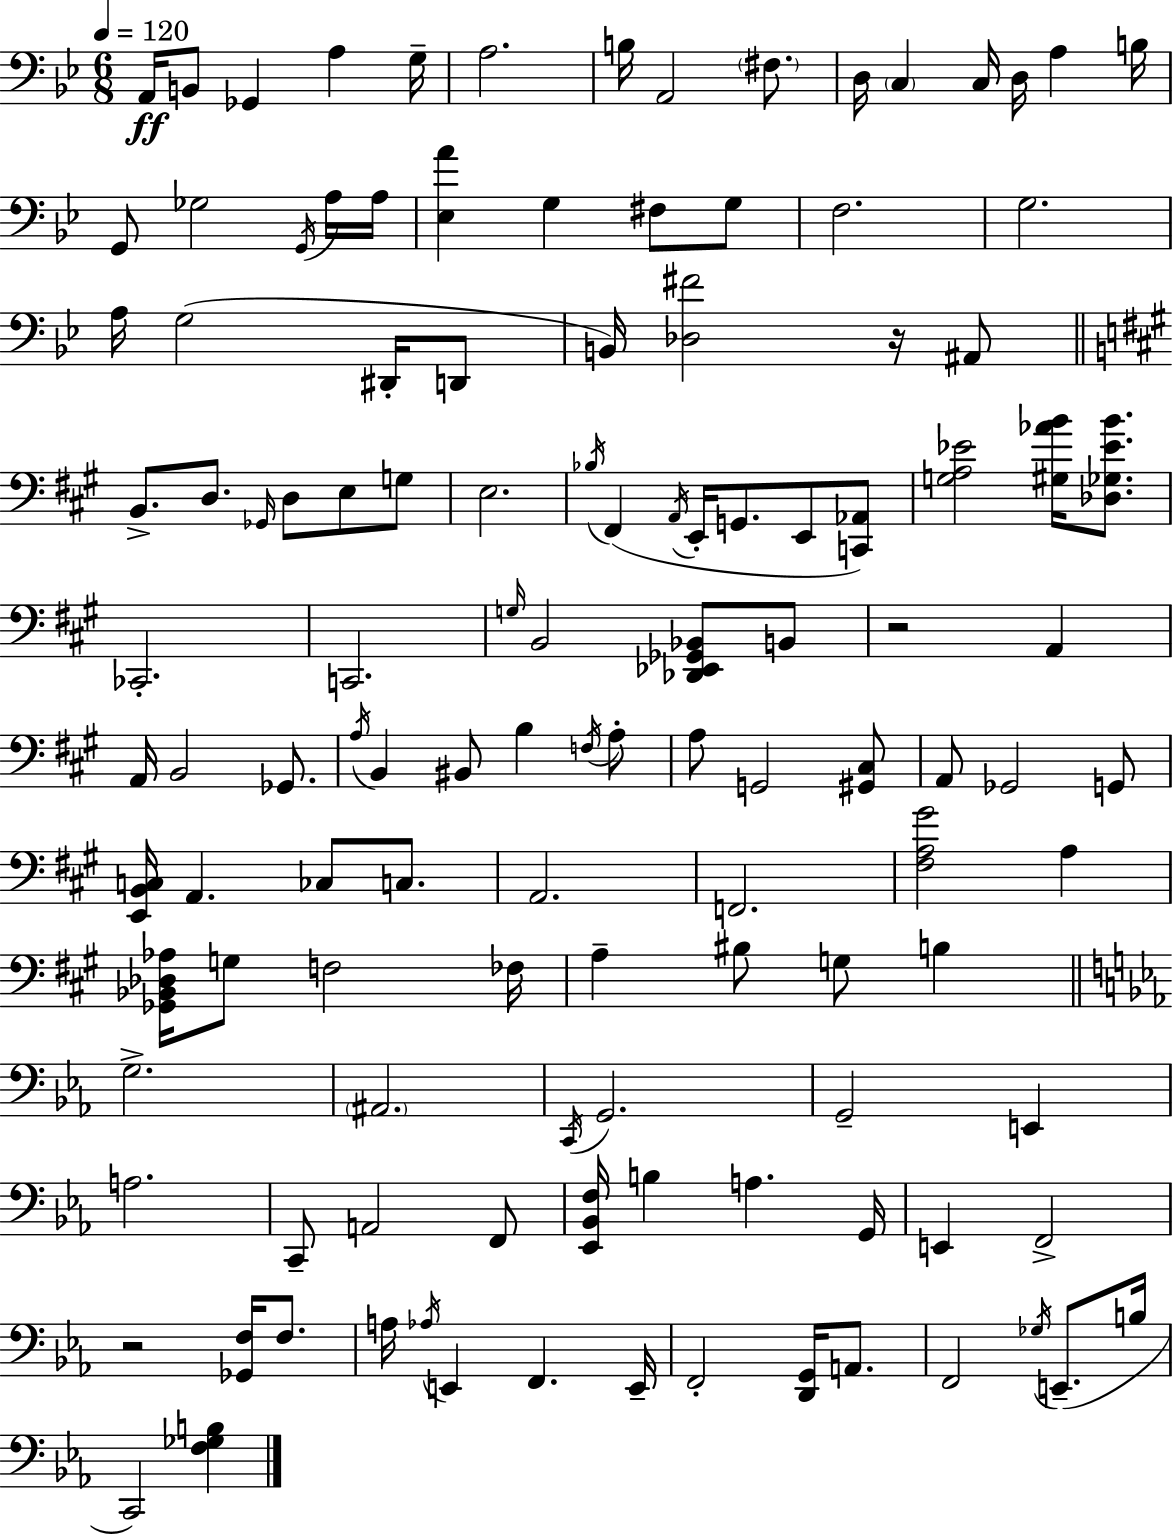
A2/s B2/e Gb2/q A3/q G3/s A3/h. B3/s A2/h F#3/e. D3/s C3/q C3/s D3/s A3/q B3/s G2/e Gb3/h {G2/s} A3/s A3/s [Eb3,A4]/q G3/q F#3/e G3/e F3/h. G3/h. A3/s G3/h D#2/s D2/e B2/s [Db3,F#4]/h R/s A#2/e B2/e. D3/e. {Gb2/s} D3/e E3/e G3/e E3/h. {Bb3/s} F#2/q {A2/s} E2/s G2/e. E2/e [C2,Ab2]/e [G3,A3,Eb4]/h [G#3,Ab4,B4]/s [Db3,Gb3,Eb4,B4]/e. Cb2/h. C2/h. {G3/s} B2/h [Db2,Eb2,Gb2,Bb2]/e B2/e R/h A2/q A2/s B2/h Gb2/e. {A3/s} B2/q B#2/e B3/q {F3/s} A3/e A3/e G2/h [G#2,C#3]/e A2/e Gb2/h G2/e [E2,B2,C3]/s A2/q. Cb3/e C3/e. A2/h. F2/h. [F#3,A3,G#4]/h A3/q [Gb2,Bb2,Db3,Ab3]/s G3/e F3/h Fb3/s A3/q B#3/e G3/e B3/q G3/h. A#2/h. {C2/s} G2/h. G2/h E2/q A3/h. C2/e A2/h F2/e [Eb2,Bb2,F3]/s B3/q A3/q. G2/s E2/q F2/h R/h [Gb2,F3]/s F3/e. A3/s {Ab3/s} E2/q F2/q. E2/s F2/h [D2,G2]/s A2/e. F2/h {Gb3/s} E2/e. B3/s C2/h [F3,Gb3,B3]/q